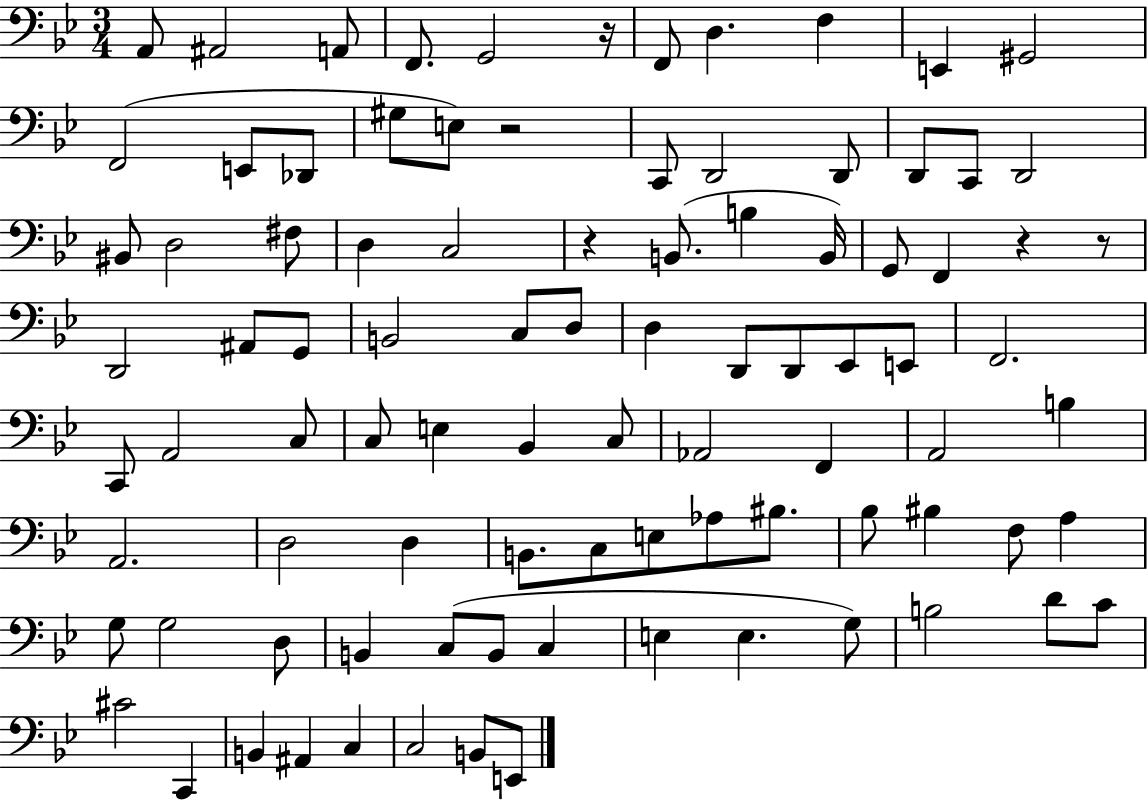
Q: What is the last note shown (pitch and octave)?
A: E2